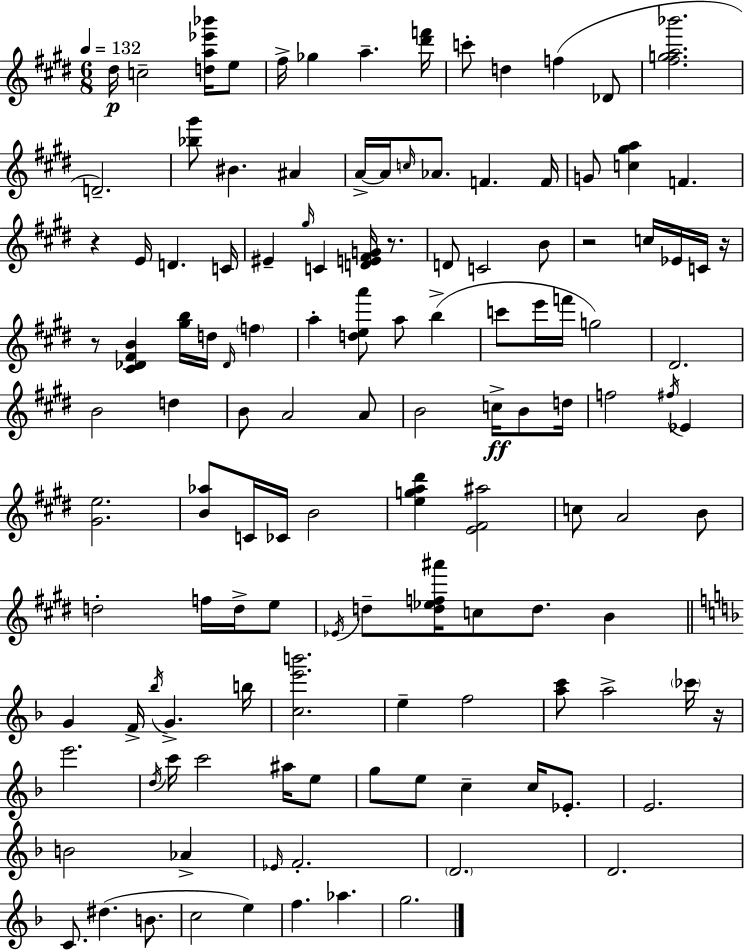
D#5/s C5/h [D5,A5,Eb6,Bb6]/s E5/e F#5/s Gb5/q A5/q. [D#6,F6]/s C6/e D5/q F5/q Db4/e [F#5,G5,A5,Bb6]/h. D4/h. [Bb5,G#6]/e B#4/q. A#4/q A4/s A4/s {C5/s} Ab4/e. F4/q. F4/s G4/e [C5,G#5,A5]/q F4/q. R/q E4/s D4/q. C4/s E#4/q {G#5/s} C4/q [D4,E4,F#4,G4]/s R/e. D4/e C4/h B4/e R/h C5/s Eb4/s C4/s R/s R/e [C#4,Db4,F#4,B4]/q [G#5,B5]/s D5/s {Db4/s} F5/q A5/q [D5,E5,A6]/e A5/e B5/q C6/e E6/s F6/s G5/h D#4/h. B4/h D5/q B4/e A4/h A4/e B4/h C5/s B4/e D5/s F5/h {F#5/s} Eb4/q [G#4,E5]/h. [B4,Ab5]/e C4/s Cb4/s B4/h [E5,G5,A5,D#6]/q [E4,F#4,A#5]/h C5/e A4/h B4/e D5/h F5/s D5/s E5/e {Eb4/s} D5/e [D5,Eb5,F5,A#6]/s C5/e D5/e. B4/q G4/q F4/s {Bb5/s} G4/q. B5/s [C5,E6,B6]/h. E5/q F5/h [A5,C6]/e A5/h Cb6/s R/s E6/h. {D5/s} C6/s C6/h A#5/s E5/e G5/e E5/e C5/q C5/s Eb4/e. E4/h. B4/h Ab4/q {Eb4/s} F4/h. D4/h. D4/h. C4/e. D#5/q. B4/e. C5/h E5/q F5/q. Ab5/q. G5/h.